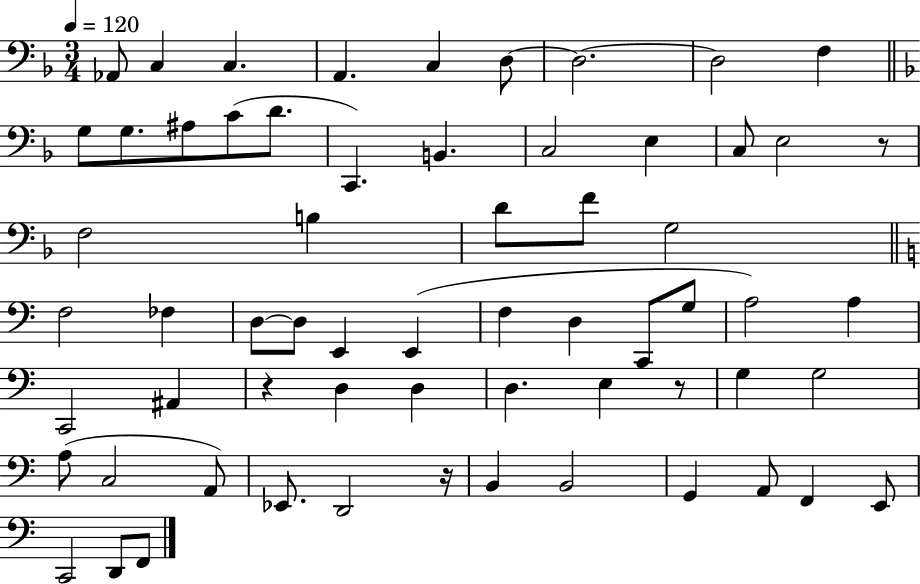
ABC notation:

X:1
T:
M:3/4
L:1/8
Q:1/4=120
K:F clef=bass
_A,, C,2 C,3 | A,,3 C,2 D,- | D,6- | D,4 F,2 ||
K:F clef=bass
G, G,3/2 ^A, (C D3/2 | C,,3) =B,,3 | C,4 E,2 | C, E,4 z |
F,4 =B,2 | D F G,4 ||
K:C clef=bass
F,4 _F,2 | D,- D, E,,2 (E,,2 | F,2 D,2 C,, G, | A,4) A,2 |
C,,4 ^A,,2 | z2 D,2 D,2 | D,3 E,2 z | G,2 G,4 |
(A, C,4 A,,) | _E,,3/2 D,,4 z/2 | B,,2 B,,4 | G,,2 A,, F,,2 E,, |
C,,4 D,, F,, |]